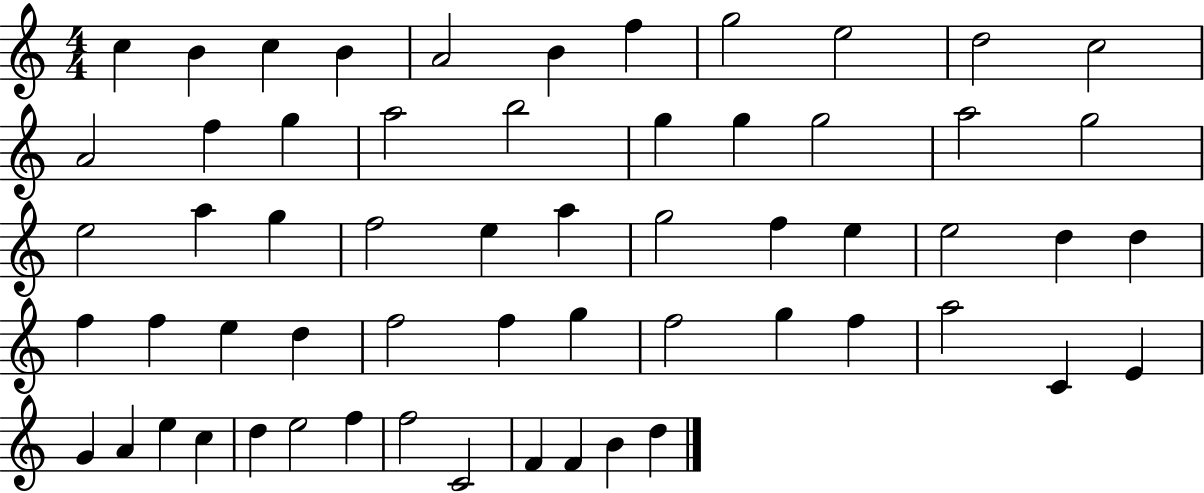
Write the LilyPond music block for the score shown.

{
  \clef treble
  \numericTimeSignature
  \time 4/4
  \key c \major
  c''4 b'4 c''4 b'4 | a'2 b'4 f''4 | g''2 e''2 | d''2 c''2 | \break a'2 f''4 g''4 | a''2 b''2 | g''4 g''4 g''2 | a''2 g''2 | \break e''2 a''4 g''4 | f''2 e''4 a''4 | g''2 f''4 e''4 | e''2 d''4 d''4 | \break f''4 f''4 e''4 d''4 | f''2 f''4 g''4 | f''2 g''4 f''4 | a''2 c'4 e'4 | \break g'4 a'4 e''4 c''4 | d''4 e''2 f''4 | f''2 c'2 | f'4 f'4 b'4 d''4 | \break \bar "|."
}